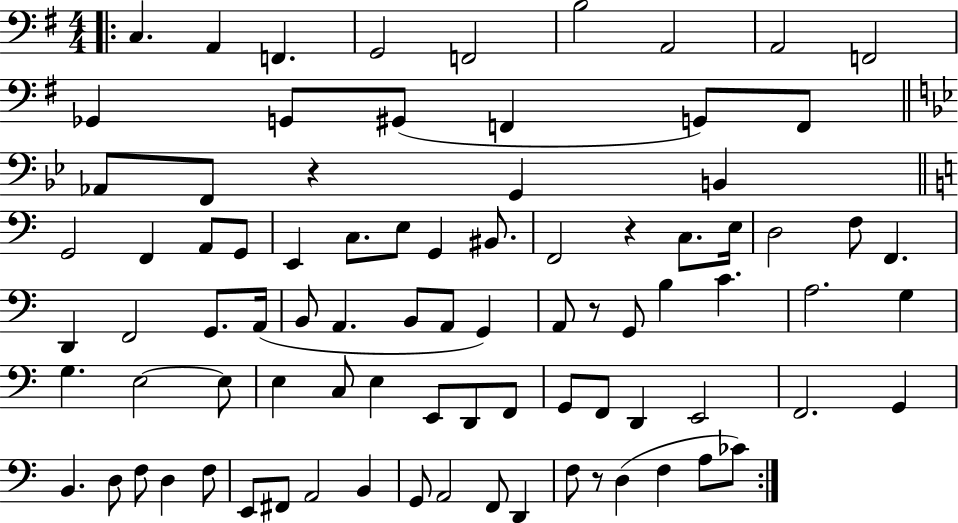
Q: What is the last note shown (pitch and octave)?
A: Cb4